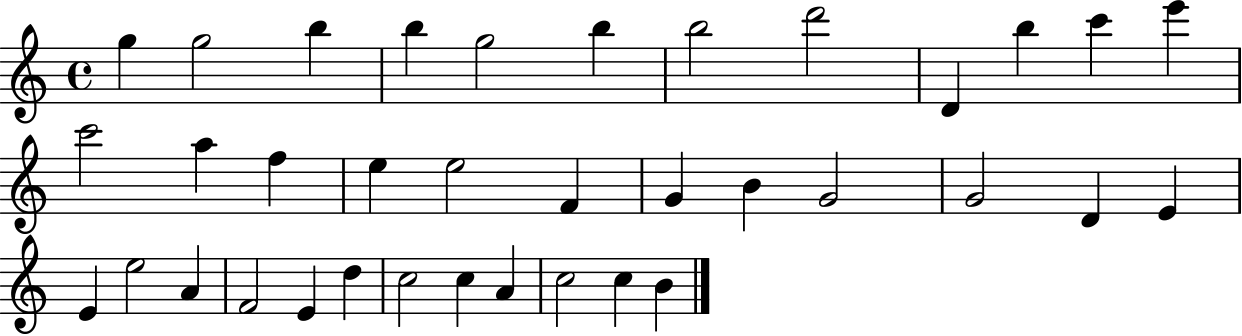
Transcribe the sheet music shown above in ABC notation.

X:1
T:
M:C
L:1/8
K:C
g2 g4 b2 | b2 g4 b2 | b4 d'4 | D2 b2 c'2 e'2 |
c'4 a2 f2 | e2 e4 F2 | G2 B2 G4 | G4 D2 E2 |
E2 e4 A2 | F4 E2 d2 | c4 c2 A2 | c4 c2 B2 |]